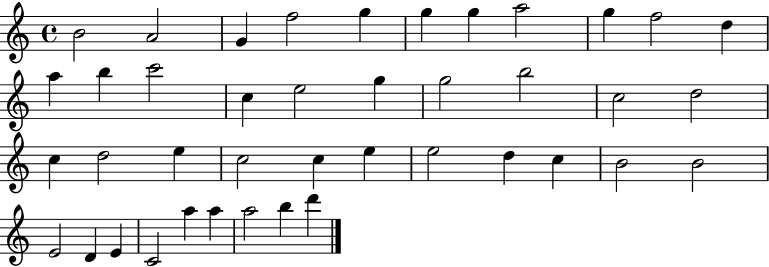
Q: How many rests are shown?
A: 0